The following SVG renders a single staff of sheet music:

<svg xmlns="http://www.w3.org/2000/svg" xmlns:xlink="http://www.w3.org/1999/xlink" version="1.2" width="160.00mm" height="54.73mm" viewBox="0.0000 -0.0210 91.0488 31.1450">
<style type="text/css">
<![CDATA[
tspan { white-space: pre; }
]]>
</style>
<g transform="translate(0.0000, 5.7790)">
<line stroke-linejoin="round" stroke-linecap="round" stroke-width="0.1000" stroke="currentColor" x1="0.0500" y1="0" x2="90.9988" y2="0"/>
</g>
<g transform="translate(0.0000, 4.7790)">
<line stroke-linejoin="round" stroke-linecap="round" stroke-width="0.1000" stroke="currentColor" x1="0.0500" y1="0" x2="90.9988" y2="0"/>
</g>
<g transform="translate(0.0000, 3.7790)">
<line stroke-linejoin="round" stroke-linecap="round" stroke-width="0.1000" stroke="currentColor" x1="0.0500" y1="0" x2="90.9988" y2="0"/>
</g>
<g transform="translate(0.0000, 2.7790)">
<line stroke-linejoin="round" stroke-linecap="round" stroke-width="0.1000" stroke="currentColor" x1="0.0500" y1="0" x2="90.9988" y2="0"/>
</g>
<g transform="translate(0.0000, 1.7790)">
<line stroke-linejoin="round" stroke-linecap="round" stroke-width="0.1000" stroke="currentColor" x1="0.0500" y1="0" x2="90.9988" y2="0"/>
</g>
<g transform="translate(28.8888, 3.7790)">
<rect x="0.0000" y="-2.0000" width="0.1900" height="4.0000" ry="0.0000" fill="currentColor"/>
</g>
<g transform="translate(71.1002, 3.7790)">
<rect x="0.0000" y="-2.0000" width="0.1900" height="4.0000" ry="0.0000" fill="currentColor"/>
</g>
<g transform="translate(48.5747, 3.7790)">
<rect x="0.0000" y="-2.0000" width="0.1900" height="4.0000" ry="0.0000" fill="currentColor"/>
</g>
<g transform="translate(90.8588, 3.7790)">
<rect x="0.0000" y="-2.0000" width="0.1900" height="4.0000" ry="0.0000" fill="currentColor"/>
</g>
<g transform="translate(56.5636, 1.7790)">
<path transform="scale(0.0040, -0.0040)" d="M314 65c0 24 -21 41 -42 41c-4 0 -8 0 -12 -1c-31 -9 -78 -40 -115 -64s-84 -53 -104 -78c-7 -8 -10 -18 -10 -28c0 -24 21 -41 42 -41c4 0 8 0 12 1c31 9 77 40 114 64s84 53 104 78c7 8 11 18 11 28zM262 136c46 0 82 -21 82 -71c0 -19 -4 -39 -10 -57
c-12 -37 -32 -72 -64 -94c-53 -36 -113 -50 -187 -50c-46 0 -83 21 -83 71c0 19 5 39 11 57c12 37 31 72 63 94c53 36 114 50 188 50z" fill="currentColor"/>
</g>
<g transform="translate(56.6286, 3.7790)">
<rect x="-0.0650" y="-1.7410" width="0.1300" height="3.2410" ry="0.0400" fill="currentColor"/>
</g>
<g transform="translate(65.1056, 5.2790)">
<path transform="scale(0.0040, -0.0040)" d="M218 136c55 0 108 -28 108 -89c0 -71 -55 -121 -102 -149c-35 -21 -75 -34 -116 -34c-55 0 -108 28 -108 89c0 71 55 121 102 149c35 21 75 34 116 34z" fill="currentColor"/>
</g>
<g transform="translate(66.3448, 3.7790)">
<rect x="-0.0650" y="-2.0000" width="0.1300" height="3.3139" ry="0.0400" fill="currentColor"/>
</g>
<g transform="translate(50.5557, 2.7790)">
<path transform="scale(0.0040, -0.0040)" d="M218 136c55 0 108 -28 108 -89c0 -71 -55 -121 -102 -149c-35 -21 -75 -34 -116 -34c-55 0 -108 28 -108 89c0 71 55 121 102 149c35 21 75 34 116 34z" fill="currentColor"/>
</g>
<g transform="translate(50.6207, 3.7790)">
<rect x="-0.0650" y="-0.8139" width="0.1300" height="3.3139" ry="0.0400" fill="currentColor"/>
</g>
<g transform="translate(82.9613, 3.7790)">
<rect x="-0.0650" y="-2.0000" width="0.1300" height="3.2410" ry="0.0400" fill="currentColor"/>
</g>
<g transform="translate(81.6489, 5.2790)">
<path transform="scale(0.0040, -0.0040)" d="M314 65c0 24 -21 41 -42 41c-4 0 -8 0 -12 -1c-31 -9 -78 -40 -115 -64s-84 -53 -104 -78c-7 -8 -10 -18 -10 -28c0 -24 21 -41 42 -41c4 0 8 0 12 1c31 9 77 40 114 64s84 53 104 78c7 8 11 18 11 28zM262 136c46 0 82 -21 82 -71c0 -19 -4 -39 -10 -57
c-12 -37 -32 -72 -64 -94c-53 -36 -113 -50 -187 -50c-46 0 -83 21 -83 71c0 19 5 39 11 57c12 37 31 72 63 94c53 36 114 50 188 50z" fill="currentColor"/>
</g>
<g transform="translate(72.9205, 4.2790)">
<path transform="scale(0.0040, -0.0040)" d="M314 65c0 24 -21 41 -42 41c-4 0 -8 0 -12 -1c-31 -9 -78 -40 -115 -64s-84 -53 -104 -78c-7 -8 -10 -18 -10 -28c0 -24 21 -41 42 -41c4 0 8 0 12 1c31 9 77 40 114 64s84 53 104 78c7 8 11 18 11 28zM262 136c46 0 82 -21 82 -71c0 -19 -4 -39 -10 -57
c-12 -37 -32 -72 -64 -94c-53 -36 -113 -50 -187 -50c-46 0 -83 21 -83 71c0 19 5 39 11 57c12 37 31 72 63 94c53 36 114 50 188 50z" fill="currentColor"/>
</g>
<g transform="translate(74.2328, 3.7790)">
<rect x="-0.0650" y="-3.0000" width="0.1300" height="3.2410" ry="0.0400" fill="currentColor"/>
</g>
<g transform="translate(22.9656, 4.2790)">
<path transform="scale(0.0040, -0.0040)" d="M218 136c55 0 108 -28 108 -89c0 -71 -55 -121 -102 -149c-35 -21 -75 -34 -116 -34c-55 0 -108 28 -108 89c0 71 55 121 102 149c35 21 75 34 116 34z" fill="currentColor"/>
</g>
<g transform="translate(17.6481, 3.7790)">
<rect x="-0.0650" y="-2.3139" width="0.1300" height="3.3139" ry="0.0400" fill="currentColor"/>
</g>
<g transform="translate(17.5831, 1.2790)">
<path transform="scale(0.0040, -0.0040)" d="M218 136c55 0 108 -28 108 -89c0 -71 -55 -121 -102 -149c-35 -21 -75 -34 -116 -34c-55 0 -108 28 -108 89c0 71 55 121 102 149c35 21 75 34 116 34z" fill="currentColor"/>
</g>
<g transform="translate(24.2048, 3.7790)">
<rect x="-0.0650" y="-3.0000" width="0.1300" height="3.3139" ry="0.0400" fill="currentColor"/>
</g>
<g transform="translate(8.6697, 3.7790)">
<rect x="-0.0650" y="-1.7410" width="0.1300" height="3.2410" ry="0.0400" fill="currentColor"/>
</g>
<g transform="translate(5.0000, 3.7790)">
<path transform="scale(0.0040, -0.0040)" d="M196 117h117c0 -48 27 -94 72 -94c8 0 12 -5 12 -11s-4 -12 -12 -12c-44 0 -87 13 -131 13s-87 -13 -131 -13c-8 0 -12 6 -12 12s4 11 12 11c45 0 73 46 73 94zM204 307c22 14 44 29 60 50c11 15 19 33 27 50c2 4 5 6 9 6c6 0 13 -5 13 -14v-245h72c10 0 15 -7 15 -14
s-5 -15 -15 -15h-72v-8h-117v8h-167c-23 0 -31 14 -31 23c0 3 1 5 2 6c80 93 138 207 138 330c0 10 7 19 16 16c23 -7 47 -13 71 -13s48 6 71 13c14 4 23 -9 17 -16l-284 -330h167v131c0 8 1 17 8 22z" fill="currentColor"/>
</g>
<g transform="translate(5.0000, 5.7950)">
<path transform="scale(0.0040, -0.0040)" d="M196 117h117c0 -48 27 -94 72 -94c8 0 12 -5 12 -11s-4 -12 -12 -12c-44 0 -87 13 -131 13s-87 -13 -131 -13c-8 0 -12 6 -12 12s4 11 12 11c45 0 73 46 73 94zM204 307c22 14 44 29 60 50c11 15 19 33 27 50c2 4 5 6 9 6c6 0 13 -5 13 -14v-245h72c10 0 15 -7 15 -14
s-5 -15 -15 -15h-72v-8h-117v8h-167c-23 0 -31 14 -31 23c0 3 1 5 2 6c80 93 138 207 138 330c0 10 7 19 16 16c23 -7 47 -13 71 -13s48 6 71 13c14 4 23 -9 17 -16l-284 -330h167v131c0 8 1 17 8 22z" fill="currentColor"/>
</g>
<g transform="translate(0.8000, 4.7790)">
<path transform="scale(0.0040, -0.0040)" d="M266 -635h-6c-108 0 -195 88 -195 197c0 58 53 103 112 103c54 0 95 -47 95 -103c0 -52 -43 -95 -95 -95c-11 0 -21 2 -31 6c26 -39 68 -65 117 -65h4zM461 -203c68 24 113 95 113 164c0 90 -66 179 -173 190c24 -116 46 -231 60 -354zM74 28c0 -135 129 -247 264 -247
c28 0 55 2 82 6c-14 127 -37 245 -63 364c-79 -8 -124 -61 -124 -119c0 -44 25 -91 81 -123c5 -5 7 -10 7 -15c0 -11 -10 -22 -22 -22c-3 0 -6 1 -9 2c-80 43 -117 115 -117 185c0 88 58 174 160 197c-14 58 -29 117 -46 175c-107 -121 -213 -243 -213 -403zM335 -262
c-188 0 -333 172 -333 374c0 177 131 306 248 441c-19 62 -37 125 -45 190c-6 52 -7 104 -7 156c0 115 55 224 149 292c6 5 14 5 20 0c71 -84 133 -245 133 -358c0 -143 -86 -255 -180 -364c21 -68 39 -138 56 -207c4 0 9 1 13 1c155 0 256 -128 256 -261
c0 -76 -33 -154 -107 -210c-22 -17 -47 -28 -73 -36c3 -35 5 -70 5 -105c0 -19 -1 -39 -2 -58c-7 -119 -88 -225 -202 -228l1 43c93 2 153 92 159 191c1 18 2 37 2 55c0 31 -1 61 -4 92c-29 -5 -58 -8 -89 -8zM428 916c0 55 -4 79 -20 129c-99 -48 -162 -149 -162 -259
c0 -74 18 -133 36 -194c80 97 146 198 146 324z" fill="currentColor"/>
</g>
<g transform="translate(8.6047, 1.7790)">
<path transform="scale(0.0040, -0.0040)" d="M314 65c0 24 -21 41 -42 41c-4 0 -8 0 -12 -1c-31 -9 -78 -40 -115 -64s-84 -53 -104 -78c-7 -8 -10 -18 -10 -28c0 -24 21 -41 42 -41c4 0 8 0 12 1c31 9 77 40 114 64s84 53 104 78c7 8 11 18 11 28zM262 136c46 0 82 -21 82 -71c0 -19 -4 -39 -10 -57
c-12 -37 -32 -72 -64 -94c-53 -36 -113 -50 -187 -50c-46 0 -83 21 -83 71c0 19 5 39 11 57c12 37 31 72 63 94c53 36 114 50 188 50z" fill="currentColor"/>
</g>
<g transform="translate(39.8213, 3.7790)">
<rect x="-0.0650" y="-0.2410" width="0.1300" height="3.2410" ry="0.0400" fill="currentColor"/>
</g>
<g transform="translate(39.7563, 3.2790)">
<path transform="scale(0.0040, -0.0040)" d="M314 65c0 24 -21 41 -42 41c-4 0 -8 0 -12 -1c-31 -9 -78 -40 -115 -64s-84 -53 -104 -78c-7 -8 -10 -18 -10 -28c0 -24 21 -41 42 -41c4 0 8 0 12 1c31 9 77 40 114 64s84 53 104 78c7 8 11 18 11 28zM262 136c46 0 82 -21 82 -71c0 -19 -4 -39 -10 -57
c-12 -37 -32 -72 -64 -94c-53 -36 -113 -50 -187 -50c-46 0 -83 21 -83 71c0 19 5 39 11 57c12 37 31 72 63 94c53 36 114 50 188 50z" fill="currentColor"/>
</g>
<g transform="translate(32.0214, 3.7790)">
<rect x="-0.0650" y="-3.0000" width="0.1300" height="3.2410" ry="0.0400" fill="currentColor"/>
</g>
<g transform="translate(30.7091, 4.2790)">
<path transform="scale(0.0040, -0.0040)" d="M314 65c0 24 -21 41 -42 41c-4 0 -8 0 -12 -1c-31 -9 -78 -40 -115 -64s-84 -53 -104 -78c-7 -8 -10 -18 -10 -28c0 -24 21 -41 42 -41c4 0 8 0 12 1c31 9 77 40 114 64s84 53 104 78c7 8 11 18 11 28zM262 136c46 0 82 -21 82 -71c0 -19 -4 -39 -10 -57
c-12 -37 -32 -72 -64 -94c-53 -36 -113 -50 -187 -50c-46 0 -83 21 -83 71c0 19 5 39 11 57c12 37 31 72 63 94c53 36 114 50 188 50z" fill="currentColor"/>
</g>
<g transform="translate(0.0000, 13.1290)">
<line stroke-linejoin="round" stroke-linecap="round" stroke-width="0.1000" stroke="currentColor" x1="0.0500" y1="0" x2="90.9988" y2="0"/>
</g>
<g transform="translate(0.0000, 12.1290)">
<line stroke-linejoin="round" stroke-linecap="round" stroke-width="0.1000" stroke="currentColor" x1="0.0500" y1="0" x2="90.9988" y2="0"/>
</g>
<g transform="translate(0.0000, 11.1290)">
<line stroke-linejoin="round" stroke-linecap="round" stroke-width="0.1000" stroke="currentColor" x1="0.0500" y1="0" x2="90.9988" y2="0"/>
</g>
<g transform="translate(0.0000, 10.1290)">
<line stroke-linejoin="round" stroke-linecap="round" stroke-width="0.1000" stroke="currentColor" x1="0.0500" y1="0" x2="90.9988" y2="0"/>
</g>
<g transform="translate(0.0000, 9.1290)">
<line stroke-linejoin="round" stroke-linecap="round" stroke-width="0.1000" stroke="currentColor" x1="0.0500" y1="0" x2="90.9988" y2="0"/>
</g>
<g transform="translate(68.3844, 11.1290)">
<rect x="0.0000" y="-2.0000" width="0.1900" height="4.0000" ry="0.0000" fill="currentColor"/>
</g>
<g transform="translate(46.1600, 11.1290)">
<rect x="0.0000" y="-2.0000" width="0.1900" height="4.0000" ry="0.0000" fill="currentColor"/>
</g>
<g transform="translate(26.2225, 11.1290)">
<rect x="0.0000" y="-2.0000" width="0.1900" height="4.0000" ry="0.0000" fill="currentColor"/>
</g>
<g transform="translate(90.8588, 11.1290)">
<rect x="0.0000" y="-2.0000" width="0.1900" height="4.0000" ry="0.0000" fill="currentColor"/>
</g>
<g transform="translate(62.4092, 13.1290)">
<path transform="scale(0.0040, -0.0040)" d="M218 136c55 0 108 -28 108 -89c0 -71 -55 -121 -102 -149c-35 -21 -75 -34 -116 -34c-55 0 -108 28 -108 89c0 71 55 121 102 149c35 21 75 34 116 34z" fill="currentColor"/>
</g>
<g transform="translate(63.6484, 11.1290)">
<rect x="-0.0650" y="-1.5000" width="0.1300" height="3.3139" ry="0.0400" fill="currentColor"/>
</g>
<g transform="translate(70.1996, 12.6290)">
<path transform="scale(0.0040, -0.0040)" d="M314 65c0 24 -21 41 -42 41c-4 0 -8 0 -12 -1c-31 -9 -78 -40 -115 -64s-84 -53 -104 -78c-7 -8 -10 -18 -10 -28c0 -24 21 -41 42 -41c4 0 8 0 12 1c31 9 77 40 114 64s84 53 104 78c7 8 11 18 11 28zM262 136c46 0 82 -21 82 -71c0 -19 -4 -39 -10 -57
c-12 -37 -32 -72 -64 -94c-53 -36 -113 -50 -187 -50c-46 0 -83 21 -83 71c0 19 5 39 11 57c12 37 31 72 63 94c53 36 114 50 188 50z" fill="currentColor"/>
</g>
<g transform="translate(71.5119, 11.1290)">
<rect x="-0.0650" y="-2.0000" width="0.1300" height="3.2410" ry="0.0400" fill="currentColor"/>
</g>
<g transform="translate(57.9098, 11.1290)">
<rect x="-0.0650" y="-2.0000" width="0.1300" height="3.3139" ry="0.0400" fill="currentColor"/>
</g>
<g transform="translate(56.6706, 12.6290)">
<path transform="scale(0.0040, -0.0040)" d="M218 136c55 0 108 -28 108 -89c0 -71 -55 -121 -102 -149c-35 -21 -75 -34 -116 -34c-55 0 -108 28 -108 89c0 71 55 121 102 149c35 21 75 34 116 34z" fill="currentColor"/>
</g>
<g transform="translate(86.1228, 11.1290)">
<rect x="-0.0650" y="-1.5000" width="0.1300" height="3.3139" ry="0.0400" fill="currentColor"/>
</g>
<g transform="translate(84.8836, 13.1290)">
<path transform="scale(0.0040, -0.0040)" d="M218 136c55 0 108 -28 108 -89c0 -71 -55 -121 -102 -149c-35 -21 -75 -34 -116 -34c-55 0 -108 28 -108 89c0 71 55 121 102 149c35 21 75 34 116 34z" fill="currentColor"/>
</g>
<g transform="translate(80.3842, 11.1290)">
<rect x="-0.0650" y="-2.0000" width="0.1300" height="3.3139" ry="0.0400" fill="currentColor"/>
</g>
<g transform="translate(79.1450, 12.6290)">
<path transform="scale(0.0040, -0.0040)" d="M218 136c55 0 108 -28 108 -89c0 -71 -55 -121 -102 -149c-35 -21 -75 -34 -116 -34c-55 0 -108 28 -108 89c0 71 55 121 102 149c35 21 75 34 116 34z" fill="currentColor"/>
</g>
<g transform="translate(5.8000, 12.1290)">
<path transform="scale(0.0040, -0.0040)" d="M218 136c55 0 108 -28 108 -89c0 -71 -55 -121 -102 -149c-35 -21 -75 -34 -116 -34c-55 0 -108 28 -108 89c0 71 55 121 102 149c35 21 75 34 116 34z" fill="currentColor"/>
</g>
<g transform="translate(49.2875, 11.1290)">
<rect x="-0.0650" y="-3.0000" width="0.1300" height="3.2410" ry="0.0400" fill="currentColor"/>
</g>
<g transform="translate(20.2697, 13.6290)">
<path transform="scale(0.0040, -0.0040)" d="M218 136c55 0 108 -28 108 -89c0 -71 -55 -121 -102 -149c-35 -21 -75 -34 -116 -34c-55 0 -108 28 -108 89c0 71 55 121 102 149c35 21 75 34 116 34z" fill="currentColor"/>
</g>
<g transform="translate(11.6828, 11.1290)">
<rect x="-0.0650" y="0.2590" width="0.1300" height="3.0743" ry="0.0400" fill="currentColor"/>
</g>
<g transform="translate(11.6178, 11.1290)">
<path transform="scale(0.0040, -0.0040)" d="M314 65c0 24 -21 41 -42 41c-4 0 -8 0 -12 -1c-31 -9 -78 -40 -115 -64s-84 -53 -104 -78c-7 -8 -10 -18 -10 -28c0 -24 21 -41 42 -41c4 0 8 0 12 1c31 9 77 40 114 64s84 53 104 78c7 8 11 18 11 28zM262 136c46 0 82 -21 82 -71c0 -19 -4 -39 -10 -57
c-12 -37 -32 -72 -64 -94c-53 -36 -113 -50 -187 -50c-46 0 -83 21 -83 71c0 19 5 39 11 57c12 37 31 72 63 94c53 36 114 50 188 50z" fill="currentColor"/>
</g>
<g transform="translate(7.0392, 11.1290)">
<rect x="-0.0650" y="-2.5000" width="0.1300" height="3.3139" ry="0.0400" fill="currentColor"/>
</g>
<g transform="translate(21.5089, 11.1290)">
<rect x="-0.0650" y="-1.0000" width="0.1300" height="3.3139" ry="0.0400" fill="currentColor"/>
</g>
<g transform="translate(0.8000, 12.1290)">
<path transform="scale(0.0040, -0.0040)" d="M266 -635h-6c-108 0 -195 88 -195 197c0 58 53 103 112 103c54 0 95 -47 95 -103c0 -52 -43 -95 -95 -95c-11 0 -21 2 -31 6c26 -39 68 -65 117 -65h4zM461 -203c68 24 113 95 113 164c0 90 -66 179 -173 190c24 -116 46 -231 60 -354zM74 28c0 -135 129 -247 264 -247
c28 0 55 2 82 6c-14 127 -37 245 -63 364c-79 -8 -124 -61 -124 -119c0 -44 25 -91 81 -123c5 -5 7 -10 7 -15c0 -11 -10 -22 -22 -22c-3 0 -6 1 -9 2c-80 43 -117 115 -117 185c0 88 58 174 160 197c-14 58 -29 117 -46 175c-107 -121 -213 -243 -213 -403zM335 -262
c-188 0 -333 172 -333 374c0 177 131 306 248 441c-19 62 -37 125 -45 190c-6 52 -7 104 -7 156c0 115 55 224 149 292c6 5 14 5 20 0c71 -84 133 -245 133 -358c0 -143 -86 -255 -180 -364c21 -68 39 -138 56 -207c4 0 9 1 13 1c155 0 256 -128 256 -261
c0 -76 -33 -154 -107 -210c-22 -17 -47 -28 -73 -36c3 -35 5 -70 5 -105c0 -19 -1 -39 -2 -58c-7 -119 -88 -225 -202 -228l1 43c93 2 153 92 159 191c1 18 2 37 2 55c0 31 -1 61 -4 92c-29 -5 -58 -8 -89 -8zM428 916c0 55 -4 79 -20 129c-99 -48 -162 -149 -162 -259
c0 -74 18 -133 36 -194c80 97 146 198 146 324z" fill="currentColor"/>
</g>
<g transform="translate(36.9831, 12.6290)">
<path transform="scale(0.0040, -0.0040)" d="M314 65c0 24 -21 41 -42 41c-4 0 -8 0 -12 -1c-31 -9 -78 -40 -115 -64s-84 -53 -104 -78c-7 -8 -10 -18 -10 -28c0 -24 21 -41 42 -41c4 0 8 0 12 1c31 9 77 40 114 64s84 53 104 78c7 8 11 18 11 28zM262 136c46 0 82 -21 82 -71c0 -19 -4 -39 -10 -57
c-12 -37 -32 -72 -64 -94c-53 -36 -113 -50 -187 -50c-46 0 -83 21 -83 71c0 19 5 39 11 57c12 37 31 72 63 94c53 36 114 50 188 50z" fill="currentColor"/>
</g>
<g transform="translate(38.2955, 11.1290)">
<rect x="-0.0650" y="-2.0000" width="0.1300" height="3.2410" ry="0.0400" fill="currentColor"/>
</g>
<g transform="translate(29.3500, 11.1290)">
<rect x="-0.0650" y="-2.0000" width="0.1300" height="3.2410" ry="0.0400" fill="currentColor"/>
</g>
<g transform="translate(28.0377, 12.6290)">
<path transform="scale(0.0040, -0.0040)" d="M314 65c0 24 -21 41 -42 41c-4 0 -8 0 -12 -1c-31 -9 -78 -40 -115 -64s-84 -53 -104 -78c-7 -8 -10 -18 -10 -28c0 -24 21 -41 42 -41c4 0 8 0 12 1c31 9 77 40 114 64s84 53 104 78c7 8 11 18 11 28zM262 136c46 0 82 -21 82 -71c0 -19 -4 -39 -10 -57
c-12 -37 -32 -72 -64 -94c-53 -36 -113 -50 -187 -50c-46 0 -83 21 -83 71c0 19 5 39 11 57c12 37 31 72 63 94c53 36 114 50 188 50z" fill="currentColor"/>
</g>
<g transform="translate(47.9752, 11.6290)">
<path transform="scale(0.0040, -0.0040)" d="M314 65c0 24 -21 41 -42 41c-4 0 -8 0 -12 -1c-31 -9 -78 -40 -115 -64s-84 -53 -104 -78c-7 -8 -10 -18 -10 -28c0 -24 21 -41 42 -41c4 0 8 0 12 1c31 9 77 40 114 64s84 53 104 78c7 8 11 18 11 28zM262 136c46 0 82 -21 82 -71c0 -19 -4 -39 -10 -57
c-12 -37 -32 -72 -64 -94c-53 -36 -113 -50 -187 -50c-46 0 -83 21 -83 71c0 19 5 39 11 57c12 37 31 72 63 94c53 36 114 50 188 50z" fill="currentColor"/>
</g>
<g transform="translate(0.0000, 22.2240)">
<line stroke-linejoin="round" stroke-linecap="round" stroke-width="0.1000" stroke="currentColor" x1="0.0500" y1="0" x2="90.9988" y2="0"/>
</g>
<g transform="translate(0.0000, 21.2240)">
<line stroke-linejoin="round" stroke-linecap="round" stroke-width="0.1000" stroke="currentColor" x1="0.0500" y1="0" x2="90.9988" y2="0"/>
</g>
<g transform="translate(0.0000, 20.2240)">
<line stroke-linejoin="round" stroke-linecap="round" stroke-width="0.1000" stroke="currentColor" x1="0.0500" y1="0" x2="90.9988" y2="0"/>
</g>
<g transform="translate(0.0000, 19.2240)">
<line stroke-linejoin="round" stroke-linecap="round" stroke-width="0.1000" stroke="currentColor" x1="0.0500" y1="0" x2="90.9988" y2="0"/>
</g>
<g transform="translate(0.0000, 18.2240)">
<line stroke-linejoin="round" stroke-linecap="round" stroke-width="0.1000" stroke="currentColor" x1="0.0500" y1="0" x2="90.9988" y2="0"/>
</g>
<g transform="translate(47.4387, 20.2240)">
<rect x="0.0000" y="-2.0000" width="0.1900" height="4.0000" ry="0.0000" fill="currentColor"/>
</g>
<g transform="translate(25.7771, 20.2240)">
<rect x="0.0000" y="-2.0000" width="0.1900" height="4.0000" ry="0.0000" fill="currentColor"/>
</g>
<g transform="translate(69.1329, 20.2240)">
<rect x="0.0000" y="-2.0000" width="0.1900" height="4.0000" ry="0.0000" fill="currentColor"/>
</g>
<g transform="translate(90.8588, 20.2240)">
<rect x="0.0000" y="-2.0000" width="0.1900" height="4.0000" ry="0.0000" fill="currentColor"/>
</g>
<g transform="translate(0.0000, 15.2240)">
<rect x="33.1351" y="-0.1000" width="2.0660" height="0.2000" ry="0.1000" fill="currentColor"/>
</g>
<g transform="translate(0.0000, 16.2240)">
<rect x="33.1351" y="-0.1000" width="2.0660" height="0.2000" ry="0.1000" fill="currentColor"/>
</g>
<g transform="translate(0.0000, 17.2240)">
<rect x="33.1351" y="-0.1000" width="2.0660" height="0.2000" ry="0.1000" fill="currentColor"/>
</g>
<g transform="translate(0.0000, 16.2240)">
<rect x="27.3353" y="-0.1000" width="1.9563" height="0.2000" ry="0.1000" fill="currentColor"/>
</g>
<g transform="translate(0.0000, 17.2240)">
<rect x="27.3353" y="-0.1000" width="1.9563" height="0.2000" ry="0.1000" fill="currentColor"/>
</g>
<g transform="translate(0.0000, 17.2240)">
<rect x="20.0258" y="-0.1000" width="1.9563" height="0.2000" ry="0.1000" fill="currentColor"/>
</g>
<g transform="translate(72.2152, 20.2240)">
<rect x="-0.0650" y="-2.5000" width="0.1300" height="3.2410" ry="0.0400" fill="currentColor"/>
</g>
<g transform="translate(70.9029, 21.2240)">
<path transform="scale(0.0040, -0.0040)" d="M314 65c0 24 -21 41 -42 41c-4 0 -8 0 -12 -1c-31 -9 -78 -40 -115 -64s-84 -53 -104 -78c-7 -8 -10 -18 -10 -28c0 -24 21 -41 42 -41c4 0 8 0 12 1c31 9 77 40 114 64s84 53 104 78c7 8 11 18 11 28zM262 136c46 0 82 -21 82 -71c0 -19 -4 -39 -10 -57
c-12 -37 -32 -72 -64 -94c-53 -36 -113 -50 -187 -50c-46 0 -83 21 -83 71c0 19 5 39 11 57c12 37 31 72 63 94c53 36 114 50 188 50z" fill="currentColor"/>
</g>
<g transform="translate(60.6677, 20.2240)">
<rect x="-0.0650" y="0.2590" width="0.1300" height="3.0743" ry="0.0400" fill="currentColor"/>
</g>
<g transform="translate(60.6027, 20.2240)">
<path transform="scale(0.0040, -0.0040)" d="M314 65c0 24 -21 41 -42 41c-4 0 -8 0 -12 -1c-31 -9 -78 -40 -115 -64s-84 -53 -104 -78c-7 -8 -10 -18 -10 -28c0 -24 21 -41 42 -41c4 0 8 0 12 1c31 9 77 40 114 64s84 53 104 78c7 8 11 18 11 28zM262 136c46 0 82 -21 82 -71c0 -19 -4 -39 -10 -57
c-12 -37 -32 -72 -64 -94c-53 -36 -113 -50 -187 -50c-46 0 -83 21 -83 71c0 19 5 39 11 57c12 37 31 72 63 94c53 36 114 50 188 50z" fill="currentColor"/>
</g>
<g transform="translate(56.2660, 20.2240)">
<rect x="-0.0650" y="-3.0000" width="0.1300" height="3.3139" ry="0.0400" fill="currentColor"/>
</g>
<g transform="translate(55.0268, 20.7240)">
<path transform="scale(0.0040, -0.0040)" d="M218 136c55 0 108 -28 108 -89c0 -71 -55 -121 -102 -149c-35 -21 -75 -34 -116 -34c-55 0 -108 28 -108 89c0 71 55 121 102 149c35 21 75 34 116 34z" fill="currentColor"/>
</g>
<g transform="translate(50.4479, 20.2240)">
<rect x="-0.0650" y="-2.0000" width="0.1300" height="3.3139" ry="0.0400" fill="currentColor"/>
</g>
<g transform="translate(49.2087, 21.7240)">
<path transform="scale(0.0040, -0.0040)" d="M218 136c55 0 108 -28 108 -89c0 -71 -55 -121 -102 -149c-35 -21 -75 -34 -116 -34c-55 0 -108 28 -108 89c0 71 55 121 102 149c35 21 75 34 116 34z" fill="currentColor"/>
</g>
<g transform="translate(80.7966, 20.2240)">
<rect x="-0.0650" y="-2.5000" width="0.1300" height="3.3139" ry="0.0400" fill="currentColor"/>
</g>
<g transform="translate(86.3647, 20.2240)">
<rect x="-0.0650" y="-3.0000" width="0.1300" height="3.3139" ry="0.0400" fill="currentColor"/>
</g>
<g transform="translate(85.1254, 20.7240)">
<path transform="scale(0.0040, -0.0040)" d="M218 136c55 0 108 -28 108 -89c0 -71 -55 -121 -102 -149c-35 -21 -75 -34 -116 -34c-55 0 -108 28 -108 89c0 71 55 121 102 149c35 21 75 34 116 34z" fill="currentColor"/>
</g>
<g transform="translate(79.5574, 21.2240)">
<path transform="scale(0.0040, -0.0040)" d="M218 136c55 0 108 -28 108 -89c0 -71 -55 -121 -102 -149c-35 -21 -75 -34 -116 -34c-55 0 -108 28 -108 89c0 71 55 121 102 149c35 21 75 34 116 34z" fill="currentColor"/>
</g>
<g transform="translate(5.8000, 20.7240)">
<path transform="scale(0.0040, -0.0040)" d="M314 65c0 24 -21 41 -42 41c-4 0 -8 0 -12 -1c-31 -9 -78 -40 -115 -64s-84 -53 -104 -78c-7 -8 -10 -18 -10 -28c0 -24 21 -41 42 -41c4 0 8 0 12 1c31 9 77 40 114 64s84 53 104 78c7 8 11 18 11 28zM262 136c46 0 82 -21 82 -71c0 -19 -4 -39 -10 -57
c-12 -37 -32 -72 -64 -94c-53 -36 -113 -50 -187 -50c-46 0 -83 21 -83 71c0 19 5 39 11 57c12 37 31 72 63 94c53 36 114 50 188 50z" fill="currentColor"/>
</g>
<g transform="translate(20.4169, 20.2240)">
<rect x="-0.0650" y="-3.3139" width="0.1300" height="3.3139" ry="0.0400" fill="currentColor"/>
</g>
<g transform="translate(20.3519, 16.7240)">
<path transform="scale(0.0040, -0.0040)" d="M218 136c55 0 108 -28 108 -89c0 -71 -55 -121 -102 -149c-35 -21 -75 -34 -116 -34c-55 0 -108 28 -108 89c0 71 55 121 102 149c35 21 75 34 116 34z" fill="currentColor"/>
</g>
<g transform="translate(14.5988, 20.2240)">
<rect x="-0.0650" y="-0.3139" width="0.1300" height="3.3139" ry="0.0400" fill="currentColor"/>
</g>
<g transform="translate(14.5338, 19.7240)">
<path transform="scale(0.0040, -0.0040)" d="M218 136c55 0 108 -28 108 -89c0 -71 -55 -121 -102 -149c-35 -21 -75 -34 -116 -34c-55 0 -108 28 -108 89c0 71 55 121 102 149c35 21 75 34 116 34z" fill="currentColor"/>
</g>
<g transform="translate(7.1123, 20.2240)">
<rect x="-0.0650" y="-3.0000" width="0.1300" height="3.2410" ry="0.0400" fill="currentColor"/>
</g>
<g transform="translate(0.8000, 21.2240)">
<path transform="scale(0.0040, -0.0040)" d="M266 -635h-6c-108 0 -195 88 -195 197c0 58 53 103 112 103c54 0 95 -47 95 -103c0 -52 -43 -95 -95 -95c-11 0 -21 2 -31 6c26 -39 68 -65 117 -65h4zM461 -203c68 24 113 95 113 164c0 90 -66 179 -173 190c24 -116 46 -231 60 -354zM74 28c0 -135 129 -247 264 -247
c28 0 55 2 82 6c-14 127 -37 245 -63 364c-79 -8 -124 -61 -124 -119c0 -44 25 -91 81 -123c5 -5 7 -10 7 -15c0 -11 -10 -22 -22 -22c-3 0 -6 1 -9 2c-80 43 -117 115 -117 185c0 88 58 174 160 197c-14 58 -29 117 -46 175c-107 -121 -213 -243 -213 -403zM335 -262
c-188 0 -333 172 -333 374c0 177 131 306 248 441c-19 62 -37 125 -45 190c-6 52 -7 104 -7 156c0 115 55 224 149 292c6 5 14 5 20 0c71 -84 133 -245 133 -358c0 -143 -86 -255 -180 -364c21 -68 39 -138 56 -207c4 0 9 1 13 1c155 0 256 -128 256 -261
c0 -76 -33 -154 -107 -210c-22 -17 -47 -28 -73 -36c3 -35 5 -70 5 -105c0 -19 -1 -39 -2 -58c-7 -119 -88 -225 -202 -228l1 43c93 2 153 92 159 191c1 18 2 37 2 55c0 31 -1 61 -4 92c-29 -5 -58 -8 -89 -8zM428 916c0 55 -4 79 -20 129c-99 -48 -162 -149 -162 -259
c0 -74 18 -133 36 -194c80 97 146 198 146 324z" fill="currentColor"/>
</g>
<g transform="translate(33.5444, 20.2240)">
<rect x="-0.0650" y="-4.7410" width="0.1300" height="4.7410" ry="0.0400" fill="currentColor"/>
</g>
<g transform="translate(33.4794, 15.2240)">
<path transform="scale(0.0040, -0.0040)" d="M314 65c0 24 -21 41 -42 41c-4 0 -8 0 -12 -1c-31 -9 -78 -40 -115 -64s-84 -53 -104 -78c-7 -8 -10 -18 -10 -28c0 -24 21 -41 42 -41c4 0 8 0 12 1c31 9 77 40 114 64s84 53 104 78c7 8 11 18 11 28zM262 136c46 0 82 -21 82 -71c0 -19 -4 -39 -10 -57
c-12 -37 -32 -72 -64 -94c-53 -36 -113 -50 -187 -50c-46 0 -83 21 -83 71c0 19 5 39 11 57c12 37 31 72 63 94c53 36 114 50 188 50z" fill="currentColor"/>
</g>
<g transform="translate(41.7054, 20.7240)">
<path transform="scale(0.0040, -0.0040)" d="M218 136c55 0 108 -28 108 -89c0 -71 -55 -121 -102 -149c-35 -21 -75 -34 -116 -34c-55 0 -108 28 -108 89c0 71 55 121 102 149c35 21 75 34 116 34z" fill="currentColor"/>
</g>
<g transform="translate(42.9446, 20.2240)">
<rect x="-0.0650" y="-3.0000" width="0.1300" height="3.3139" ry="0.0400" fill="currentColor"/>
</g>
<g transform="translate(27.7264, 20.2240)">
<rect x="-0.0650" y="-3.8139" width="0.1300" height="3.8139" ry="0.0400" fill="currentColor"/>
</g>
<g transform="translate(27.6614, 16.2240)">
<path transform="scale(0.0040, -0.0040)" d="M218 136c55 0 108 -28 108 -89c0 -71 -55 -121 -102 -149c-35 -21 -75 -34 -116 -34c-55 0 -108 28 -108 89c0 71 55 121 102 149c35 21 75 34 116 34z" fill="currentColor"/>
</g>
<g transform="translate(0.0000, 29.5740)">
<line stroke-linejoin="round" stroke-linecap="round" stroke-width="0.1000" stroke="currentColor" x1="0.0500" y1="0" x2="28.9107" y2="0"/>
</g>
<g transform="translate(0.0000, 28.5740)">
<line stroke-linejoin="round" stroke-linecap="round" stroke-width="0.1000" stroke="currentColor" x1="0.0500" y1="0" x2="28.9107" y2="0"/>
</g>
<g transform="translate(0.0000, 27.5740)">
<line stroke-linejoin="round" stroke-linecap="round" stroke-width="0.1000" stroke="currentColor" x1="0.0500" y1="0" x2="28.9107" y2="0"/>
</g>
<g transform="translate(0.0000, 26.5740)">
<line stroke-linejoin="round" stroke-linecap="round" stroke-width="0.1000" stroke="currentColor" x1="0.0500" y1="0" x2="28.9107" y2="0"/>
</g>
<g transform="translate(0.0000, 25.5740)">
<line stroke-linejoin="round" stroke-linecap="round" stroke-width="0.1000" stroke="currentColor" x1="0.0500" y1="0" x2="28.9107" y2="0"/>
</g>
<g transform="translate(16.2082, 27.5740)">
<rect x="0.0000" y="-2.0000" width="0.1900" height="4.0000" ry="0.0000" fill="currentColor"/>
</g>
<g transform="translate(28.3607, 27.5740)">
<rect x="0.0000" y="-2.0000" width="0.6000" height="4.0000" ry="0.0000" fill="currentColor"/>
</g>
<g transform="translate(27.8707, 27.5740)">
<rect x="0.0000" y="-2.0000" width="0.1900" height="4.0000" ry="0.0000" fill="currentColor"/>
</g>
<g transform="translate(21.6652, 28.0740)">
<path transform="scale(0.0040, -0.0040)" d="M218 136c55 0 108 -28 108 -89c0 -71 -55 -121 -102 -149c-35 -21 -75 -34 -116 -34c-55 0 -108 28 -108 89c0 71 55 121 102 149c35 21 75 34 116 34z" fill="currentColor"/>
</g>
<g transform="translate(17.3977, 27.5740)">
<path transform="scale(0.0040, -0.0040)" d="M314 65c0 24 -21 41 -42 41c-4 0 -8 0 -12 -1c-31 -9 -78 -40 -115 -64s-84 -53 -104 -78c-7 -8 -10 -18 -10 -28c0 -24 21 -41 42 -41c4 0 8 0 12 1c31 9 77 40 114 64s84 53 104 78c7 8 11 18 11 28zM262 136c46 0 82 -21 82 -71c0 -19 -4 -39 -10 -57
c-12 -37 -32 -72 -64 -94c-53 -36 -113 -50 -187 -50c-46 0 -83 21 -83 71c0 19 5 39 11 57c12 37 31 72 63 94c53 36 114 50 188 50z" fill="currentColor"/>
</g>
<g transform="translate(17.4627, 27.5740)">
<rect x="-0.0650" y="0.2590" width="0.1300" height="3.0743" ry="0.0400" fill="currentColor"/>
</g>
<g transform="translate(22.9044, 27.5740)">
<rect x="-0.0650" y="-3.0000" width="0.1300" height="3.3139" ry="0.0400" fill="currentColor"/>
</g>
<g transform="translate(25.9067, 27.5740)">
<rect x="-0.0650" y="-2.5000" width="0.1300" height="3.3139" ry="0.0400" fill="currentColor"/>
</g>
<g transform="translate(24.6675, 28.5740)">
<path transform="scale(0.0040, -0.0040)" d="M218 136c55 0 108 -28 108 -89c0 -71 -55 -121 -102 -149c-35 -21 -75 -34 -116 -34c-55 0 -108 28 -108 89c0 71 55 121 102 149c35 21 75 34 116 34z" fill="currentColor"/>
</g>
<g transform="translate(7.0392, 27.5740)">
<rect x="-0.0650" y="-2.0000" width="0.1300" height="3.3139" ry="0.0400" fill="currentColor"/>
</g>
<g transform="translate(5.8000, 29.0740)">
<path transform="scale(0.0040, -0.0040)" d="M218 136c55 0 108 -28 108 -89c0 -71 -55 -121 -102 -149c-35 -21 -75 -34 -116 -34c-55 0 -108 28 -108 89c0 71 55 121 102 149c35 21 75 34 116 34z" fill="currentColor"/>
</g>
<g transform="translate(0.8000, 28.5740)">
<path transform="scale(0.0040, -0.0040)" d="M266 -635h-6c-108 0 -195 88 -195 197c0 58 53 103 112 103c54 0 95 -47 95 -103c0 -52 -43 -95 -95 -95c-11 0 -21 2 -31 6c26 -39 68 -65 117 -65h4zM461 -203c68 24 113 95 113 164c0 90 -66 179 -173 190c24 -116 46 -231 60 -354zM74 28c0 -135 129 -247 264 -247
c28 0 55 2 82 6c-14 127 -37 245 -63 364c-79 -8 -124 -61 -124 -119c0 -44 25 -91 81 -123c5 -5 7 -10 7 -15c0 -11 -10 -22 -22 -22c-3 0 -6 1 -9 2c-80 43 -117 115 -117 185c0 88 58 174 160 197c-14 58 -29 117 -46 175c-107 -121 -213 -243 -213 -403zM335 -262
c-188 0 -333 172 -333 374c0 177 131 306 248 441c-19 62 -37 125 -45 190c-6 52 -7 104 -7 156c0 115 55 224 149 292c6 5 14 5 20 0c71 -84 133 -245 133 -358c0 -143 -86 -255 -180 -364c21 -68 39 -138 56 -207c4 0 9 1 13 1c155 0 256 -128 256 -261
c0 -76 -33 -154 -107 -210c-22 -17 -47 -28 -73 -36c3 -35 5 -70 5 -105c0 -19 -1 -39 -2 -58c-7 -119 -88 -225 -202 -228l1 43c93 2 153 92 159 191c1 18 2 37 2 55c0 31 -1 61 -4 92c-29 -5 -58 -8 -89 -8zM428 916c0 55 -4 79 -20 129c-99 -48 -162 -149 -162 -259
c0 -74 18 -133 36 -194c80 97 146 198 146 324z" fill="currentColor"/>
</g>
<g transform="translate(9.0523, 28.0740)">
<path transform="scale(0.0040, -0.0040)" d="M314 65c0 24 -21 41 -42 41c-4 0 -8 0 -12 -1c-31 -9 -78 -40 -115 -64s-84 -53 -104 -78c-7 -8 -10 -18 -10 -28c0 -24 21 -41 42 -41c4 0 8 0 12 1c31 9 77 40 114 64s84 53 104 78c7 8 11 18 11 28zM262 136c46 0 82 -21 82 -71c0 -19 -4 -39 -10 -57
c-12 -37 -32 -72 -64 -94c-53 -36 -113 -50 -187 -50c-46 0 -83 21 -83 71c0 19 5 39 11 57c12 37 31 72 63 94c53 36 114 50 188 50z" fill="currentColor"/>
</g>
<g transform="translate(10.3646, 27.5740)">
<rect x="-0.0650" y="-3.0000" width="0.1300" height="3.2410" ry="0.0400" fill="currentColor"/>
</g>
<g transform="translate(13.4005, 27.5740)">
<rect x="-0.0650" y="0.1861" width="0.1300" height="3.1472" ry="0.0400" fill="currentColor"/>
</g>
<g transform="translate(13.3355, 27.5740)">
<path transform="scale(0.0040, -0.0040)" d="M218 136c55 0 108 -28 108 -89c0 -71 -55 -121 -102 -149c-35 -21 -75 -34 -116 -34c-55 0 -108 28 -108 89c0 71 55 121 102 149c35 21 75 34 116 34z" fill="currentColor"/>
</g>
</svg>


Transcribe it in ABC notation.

X:1
T:
M:4/4
L:1/8
K:C
f4 g2 A2 | A4 c4 | d2 f4 F2 | A4 F4 |
G2 B4 D2 | F4 F4 | A4 F2 E2 | F4 F2 E2 |
A4 c2 b2 | c'2 e'4 A2 | F2 A2 B4 | G4 G2 A2 |
F2 A4 B2 | B4 A2 G2 |]